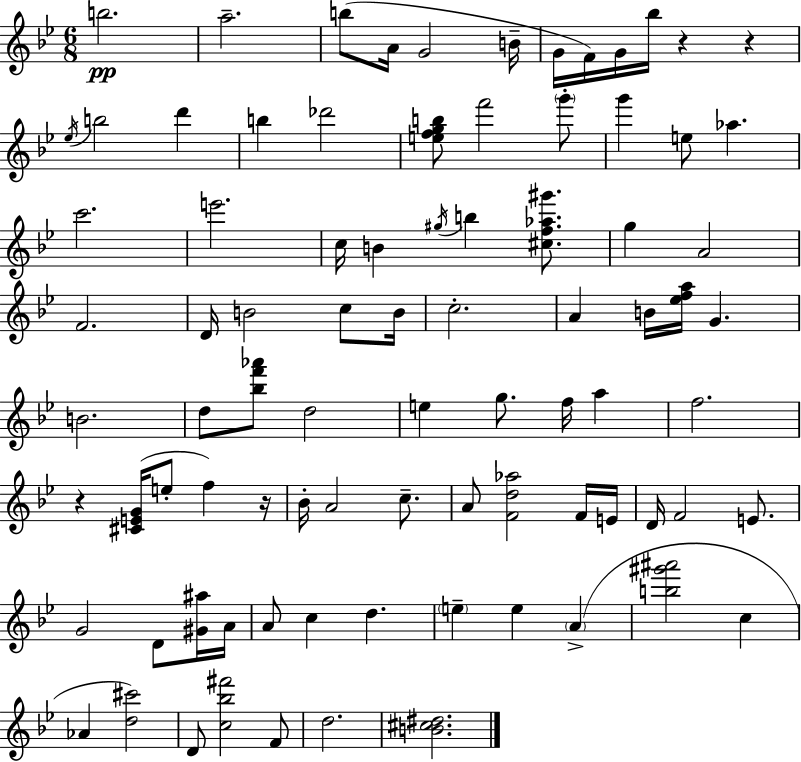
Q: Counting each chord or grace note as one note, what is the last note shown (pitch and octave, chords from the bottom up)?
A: [B4,C#5,D#5]